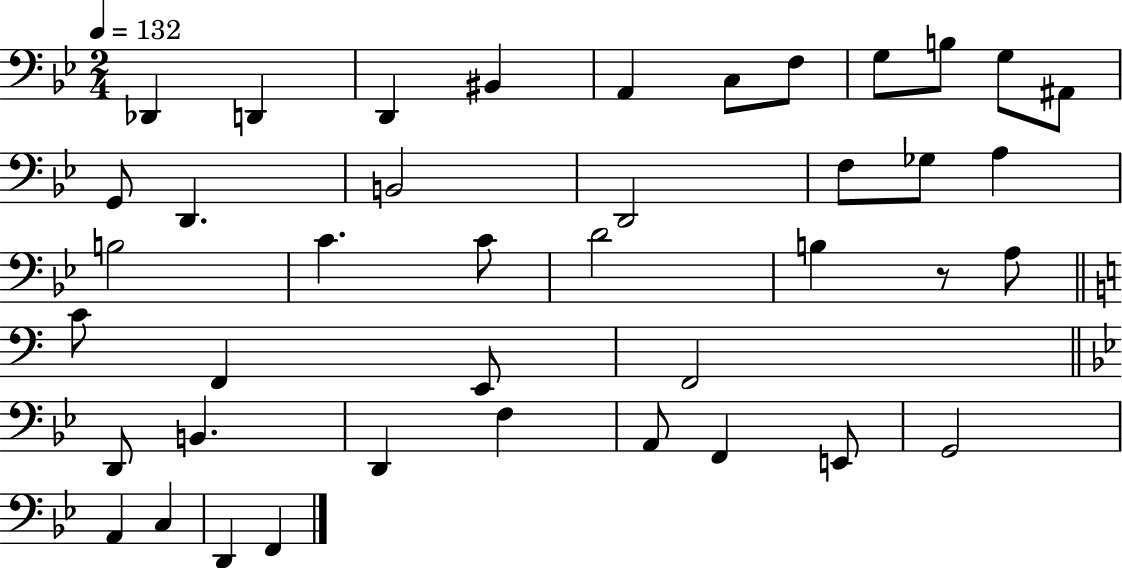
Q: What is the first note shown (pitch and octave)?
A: Db2